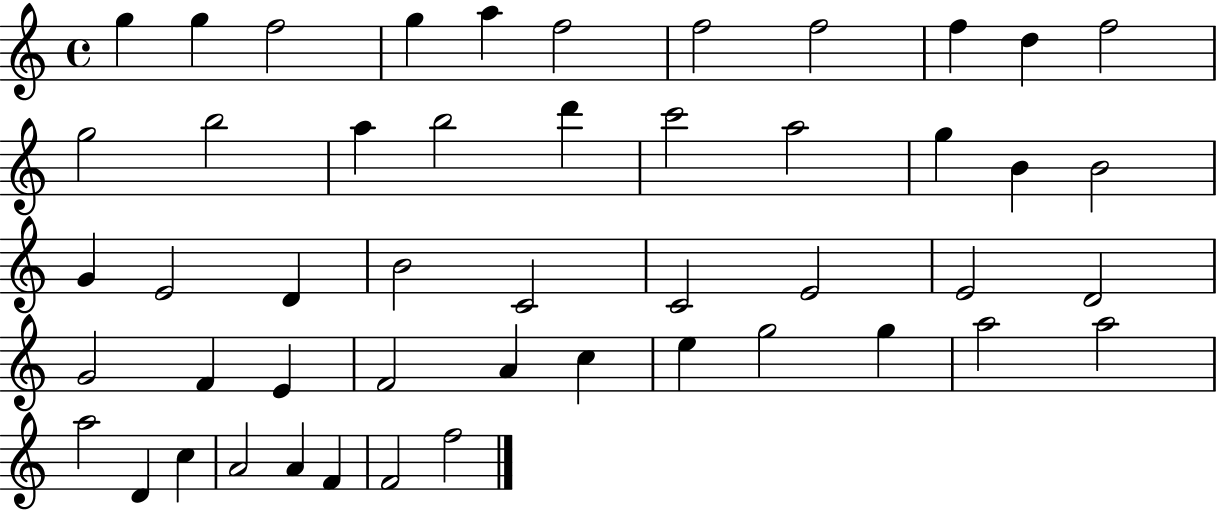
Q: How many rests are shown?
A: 0